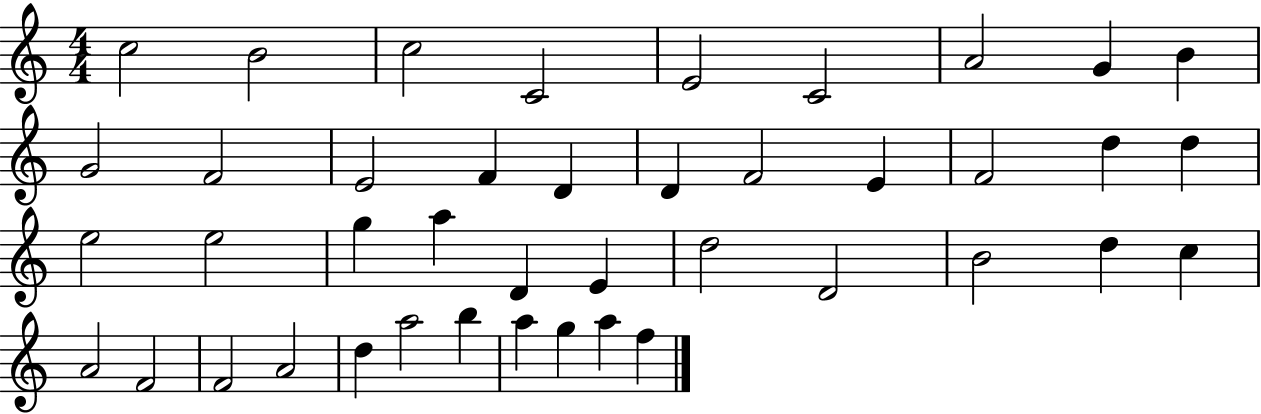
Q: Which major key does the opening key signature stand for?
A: C major